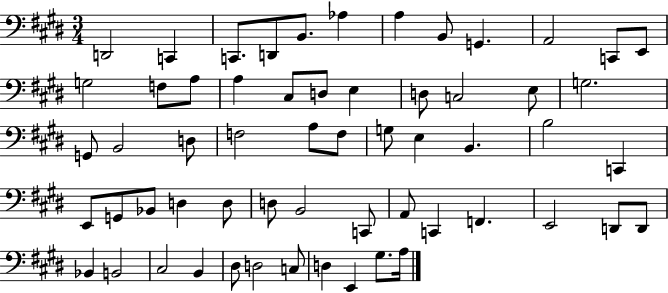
X:1
T:
M:3/4
L:1/8
K:E clef=bass
=D,,4 =C,,2 | =C,,3/2 =D,, B,,3/2 _A,2 | A,2 B,, =G,,3 | A,,4 =C,, E,, |
=G,4 =F, A, | A,2 C, =D, E,2 | =D, =C,4 E, | =G,6 |
=G,, B,,4 =D, | =F,4 A, =F, | =G, E,2 B,,3 | B,4 =C,,2 |
E,, =G,, _B,, =D,2 =D, | =D, B,,4 =C,, | A,, =C,,2 =F,,3 | E,,4 =D,, =D,, |
_B,,2 =B,,4 | C,4 B,,2 | D, =D,4 =C, | =D,2 E,,2 G,3/2 A,/2 |]